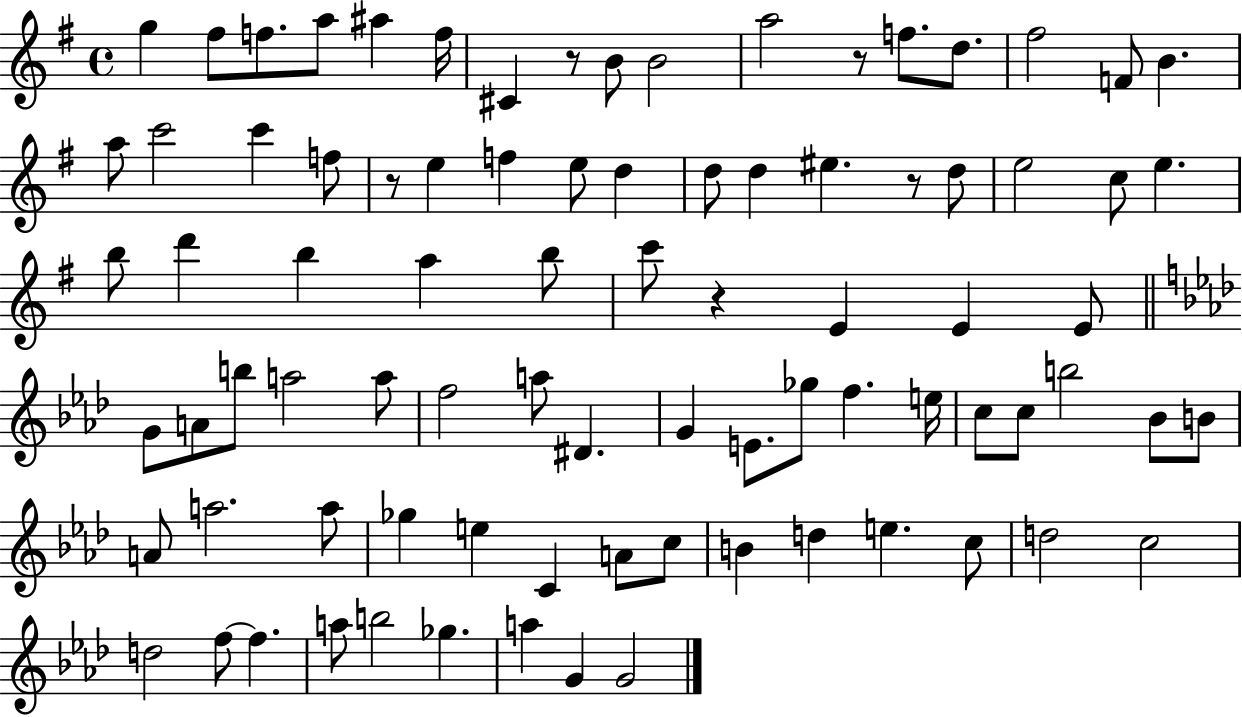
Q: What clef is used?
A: treble